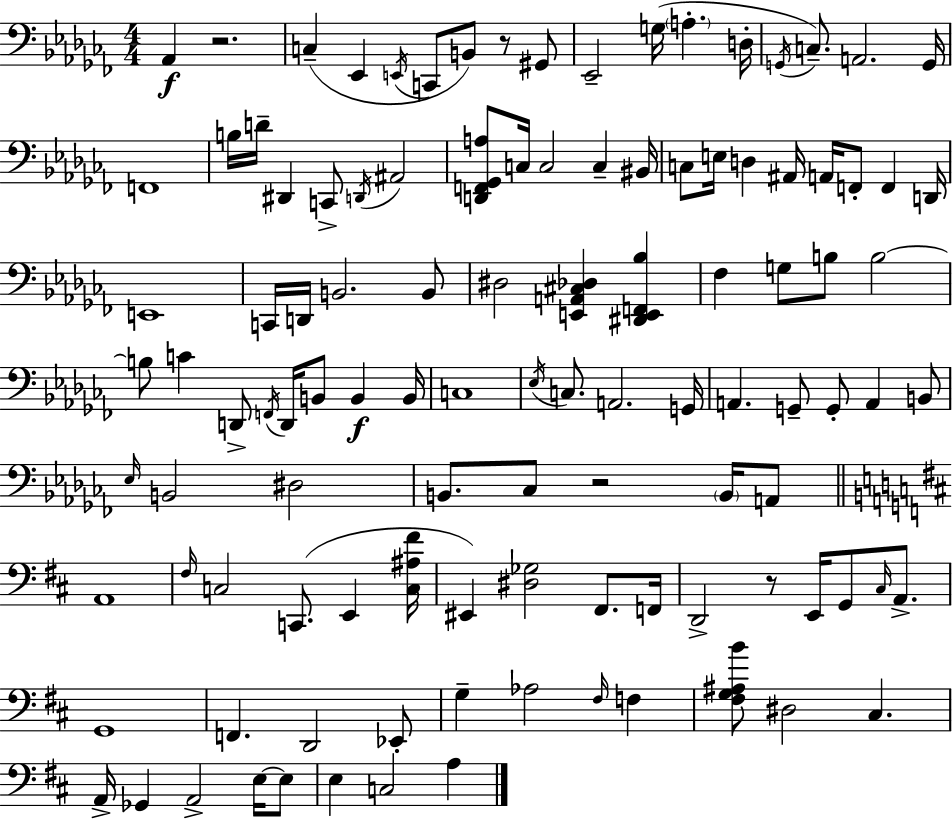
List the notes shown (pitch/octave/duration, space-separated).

Ab2/q R/h. C3/q Eb2/q {E2/s} C2/e B2/e R/e G#2/e Eb2/h G3/s A3/q. D3/s {G2/s} C3/e. A2/h. G2/s F2/w B3/s D4/s D#2/q C2/e {D2/s} A#2/h [D2,F2,Gb2,A3]/e C3/s C3/h C3/q B#2/s C3/e E3/s D3/q A#2/s A2/s F2/e F2/q D2/s E2/w C2/s D2/s B2/h. B2/e D#3/h [E2,A2,C#3,Db3]/q [D#2,E2,F2,Bb3]/q Fb3/q G3/e B3/e B3/h B3/e C4/q D2/e {F2/s} D2/s B2/e B2/q B2/s C3/w {Eb3/s} C3/e. A2/h. G2/s A2/q. G2/e G2/e A2/q B2/e {Eb3/s} B2/h D#3/h B2/e. Cb3/e R/h B2/s A2/e A2/w {F#3/s} C3/h C2/e. E2/q [C3,A#3,F#4]/s E#2/q [D#3,Gb3]/h F#2/e. F2/s D2/h R/e E2/s G2/e {C#3/s} A2/e. G2/w F2/q. D2/h Eb2/e G3/q Ab3/h {F#3/s} F3/q [F#3,G3,A#3,B4]/e D#3/h C#3/q. A2/s Gb2/q A2/h E3/s E3/e E3/q C3/h A3/q